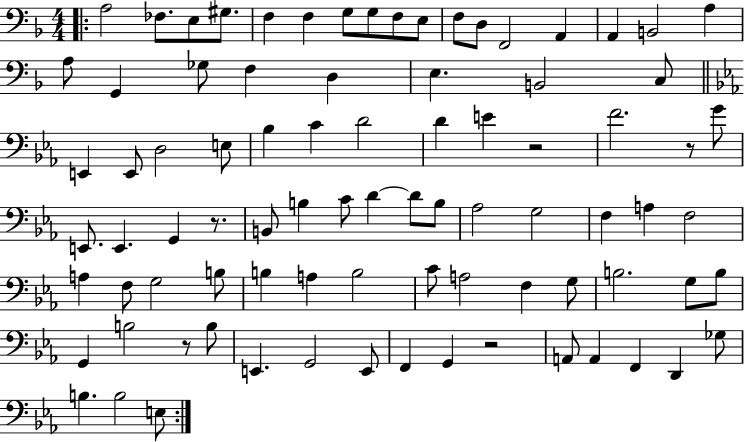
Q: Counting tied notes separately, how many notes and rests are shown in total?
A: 85